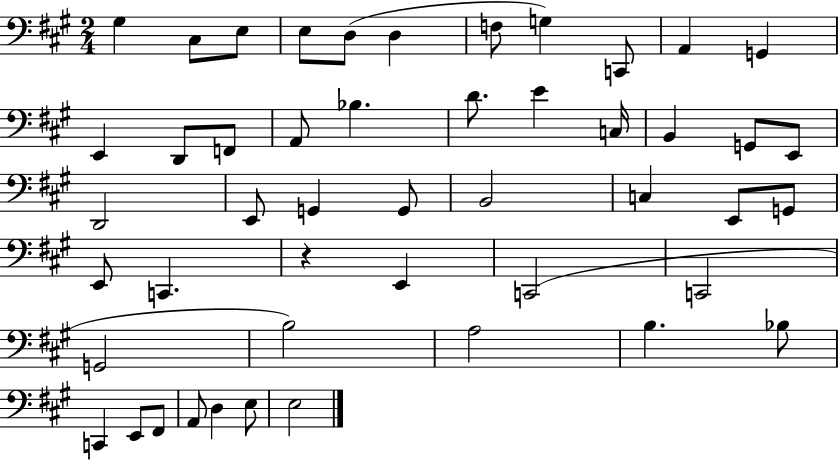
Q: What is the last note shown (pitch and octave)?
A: E3